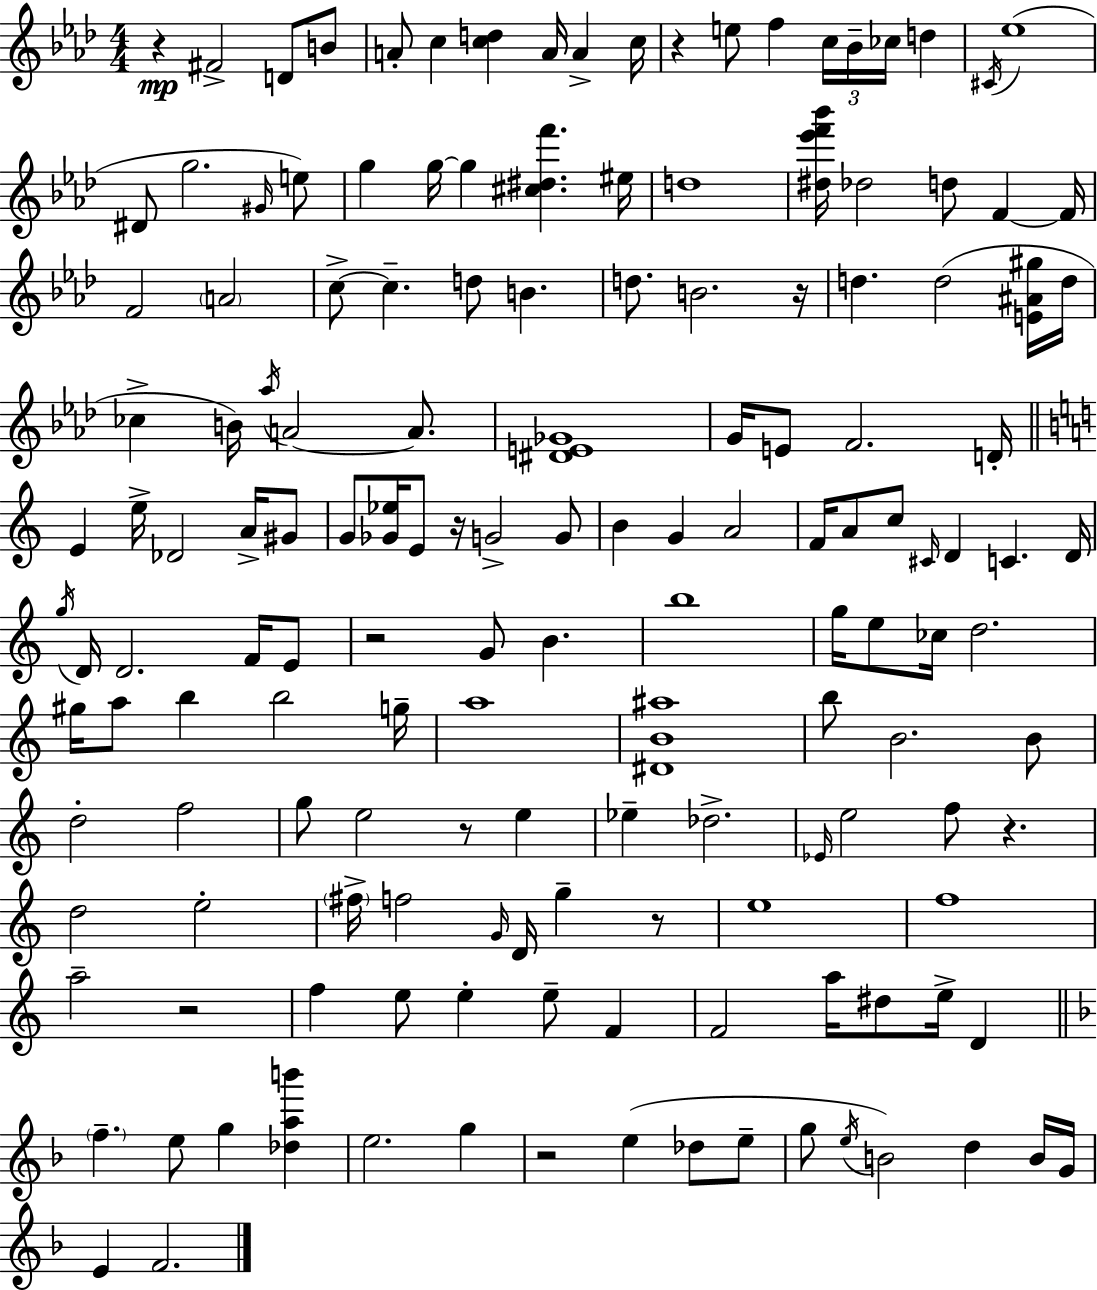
X:1
T:
M:4/4
L:1/8
K:Ab
!mp!z2 !accent!^F4 =D =B | .=A c2 [c=d]2 =A/2 !accent!=A2 c/2 | z2 =e f2 (3c/2 !tenuto!B/2 _c/2 =d2 | {/^C/2} (e8 |
^D g6 {^G/2} =e) | g2 g/2- g2 [^c^df']3 ^e/2 | =d8 | [^de'f'b']/2 _d4 =d F2- F/2 |
F4 =A4 | !accent!c- !tenuto!c3 =d =B3 | =d3/2 =B6 z/2 | =d3 (=d4 [=E^A^g]/2 =d/2 |
!accent!_c2 =B/2) {/a/2} =A4- =A3/2 | [^D=E_G]8 | G/2 =E F6 .=D/2 ||
K:C
E2 !accent!e/2 _D4 !accent!A/2 ^G | G [_G_e]/2 =E z/2 !accent!=G4 =G | B2 G2 A4 | F/2 A c {^C/2} D2 =C3 D/2 |
{/g/2} D/2 D6 F/2 E | z4 G B3 | b8 | g/2 e _c/2 d6 |
^g/2 a b2 b4 !tenuto!=g/2 | a8 | [^DB^a]8 | b B6 B |
.d4 f4 | g e4 z e2 | !tenuto!_e2 !accent!_d6 | {_E/2} =e4 f z3 |
d4 .e4 | !accent!^f/2 =f4 {G/2} D/2 !tenuto!g2 z | e8 | f8 |
!tenuto!a4 z4 | f2 e .e2 !tenuto!e F2 | F4 a/2 ^d !accent!e/2 =D2 ||
K:F
!tenuto!f3 e g2 [_da=b']2 | e6 g2 | z4 (e2 _d !tenuto!e | g {/e/2} =B4) d2 =B/2 G/2 |
E2 F6 |]